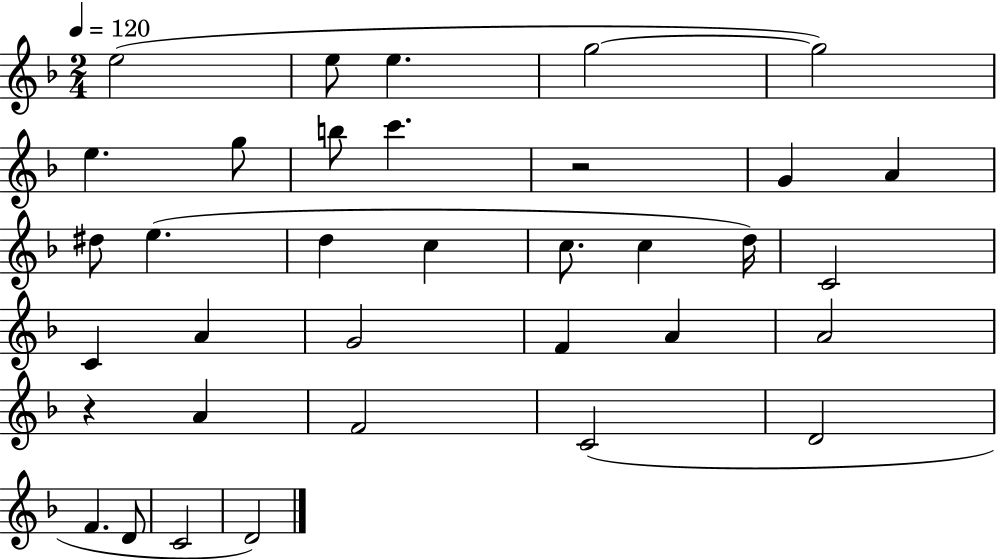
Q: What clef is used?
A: treble